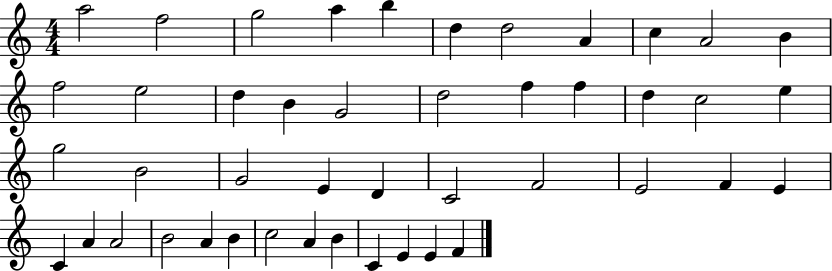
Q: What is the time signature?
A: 4/4